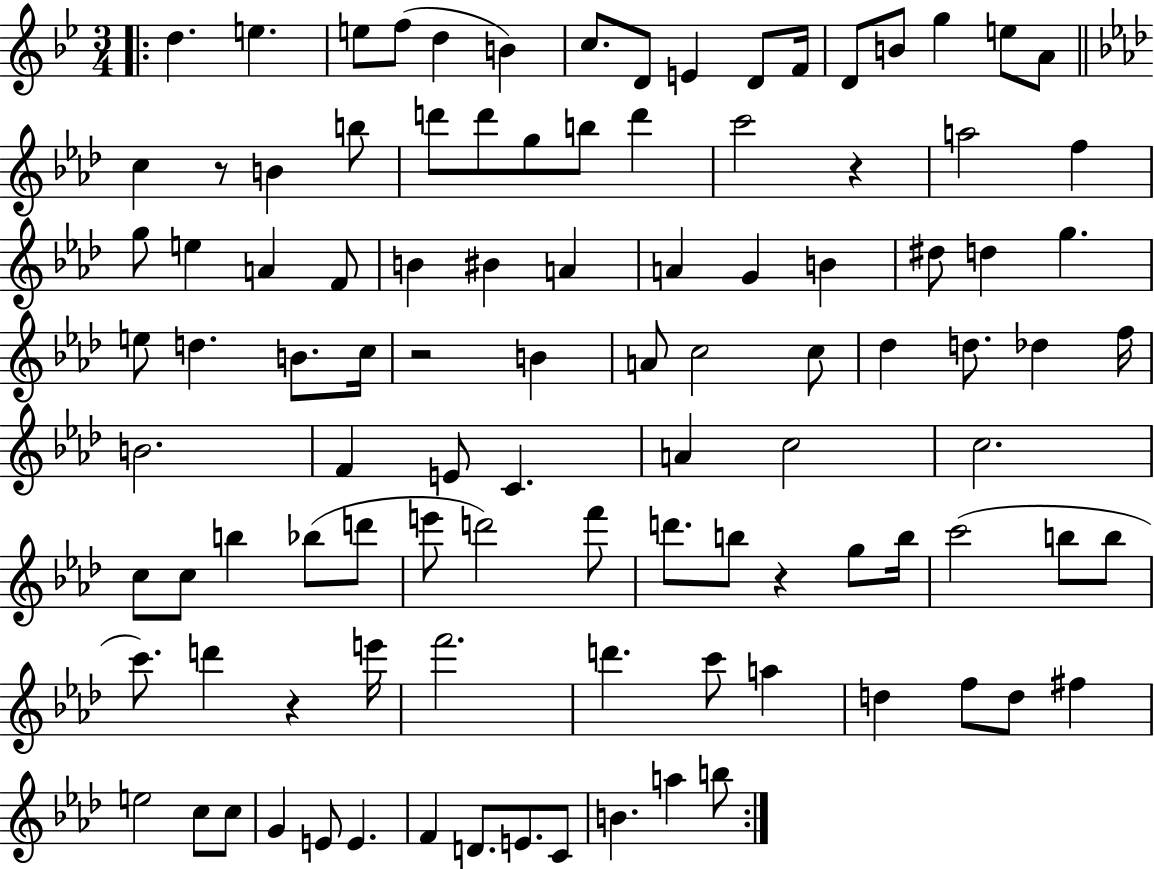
{
  \clef treble
  \numericTimeSignature
  \time 3/4
  \key bes \major
  \repeat volta 2 { \bar ".|:" d''4. e''4. | e''8 f''8( d''4 b'4) | c''8. d'8 e'4 d'8 f'16 | d'8 b'8 g''4 e''8 a'8 | \break \bar "||" \break \key f \minor c''4 r8 b'4 b''8 | d'''8 d'''8 g''8 b''8 d'''4 | c'''2 r4 | a''2 f''4 | \break g''8 e''4 a'4 f'8 | b'4 bis'4 a'4 | a'4 g'4 b'4 | dis''8 d''4 g''4. | \break e''8 d''4. b'8. c''16 | r2 b'4 | a'8 c''2 c''8 | des''4 d''8. des''4 f''16 | \break b'2. | f'4 e'8 c'4. | a'4 c''2 | c''2. | \break c''8 c''8 b''4 bes''8( d'''8 | e'''8 d'''2) f'''8 | d'''8. b''8 r4 g''8 b''16 | c'''2( b''8 b''8 | \break c'''8.) d'''4 r4 e'''16 | f'''2. | d'''4. c'''8 a''4 | d''4 f''8 d''8 fis''4 | \break e''2 c''8 c''8 | g'4 e'8 e'4. | f'4 d'8. e'8. c'8 | b'4. a''4 b''8 | \break }
}